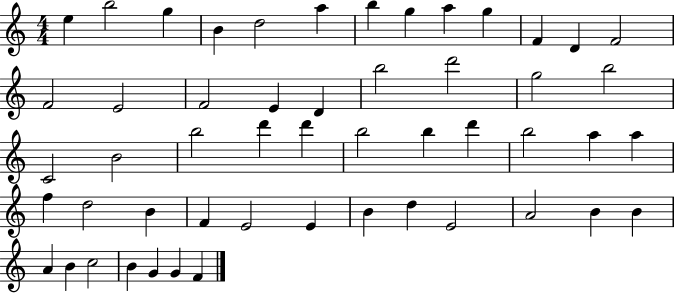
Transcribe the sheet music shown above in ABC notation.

X:1
T:
M:4/4
L:1/8
K:C
e2 b4 g2 | B2 d4 a2 | b2 g2 a2 g2 | F2 D2 F4 |
F4 E4 | F4 E2 D2 | b4 d'4 | g4 b4 |
C4 B4 | b4 d'2 d'2 | b4 b2 d'2 | b4 a2 a2 |
f2 d4 B2 | F2 E4 E2 | B2 d2 E4 | A4 B2 B2 |
A2 B2 c4 | B2 G2 G2 F2 |]